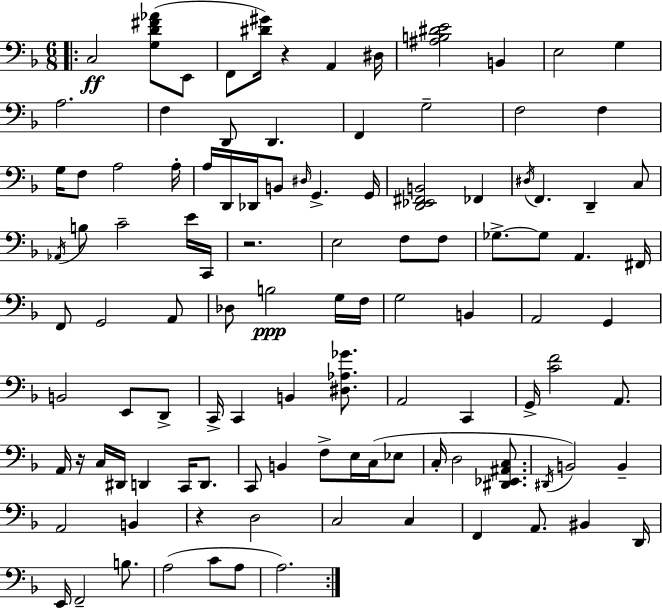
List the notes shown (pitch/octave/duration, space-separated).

C3/h [G3,D4,F#4,Ab4]/e E2/e F2/e [D#4,G#4]/s R/q A2/q D#3/s [A#3,B3,D#4,E4]/h B2/q E3/h G3/q A3/h. F3/q D2/e D2/q. F2/q G3/h F3/h F3/q G3/s F3/e A3/h A3/s A3/s D2/s Db2/s B2/e {D#3/s} G2/q. G2/s [D2,Eb2,F#2,B2]/h Fb2/q {D#3/s} F2/q. D2/q C3/e {Ab2/s} B3/e C4/h E4/s C2/s R/h. E3/h F3/e F3/e Gb3/e. Gb3/e A2/q. F#2/s F2/e G2/h A2/e Db3/e B3/h G3/s F3/s G3/h B2/q A2/h G2/q B2/h E2/e D2/e C2/s C2/q B2/q [D#3,Ab3,Gb4]/e. A2/h C2/q G2/s [C4,F4]/h A2/e. A2/s R/s C3/s D#2/s D2/q C2/s D2/e. C2/e B2/q F3/e E3/s C3/s Eb3/e C3/s D3/h [D#2,Eb2,A#2,C3]/e. {D#2/s} B2/h B2/q A2/h B2/q R/q D3/h C3/h C3/q F2/q A2/e. B#2/q D2/s E2/s F2/h B3/e. A3/h C4/e A3/e A3/h.